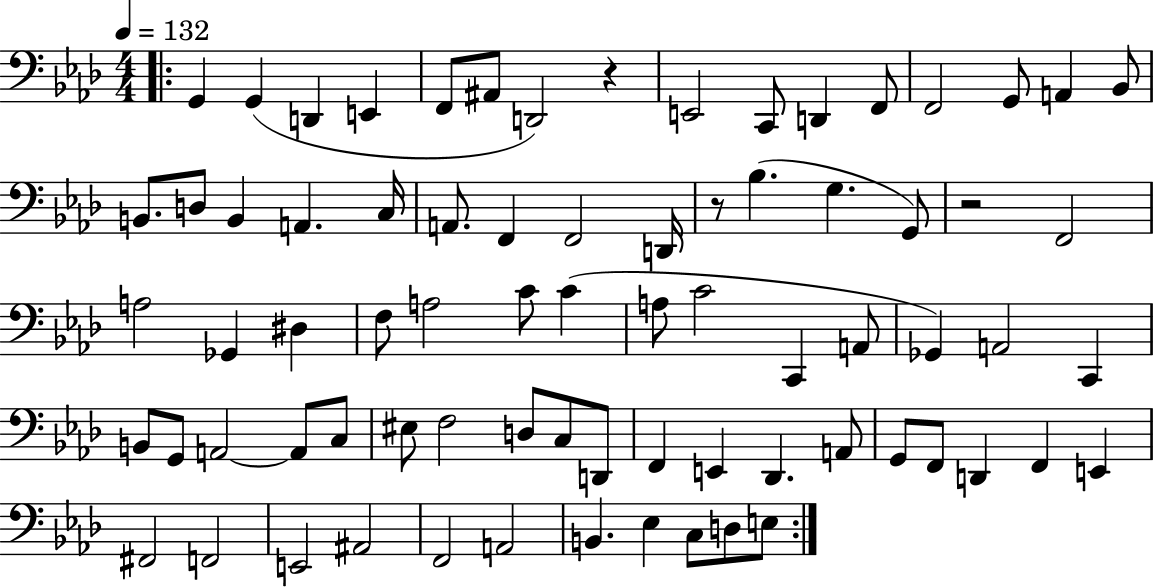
X:1
T:
M:4/4
L:1/8
Q:1/4=132
K:Ab clef=bass
|: G,,2 (G,,2 =D,,2 =E,,2 | F,, ^A,, =D,,4) z2 | =E,,4 C,, =D,,2 F,, | F,,4 G,, =A,,2 B,, |
=B,,3/2 =D, =B,,2 =A,,3 C,/2 | =A,,3/2 F,,2 F,,4 =D,,/2 | z (B,3 G,3 G,,) | z4 F,,4 |
=A,4 _G,,2 ^D,2 | F, =A,4 C (C2 | =A, C4 C,,2 =A,, | _G,,2) =A,,4 C,,2 |
=B,, G,, =A,,4- =A,, C, | ^E, F,4 =D, C, =D,, | F,,2 =E,,2 D,,3 =A,, | G,, F,, =D,,2 F,,2 =E,,2 |
^F,,4 =F,,4 | =E,,4 ^A,,4 | F,,4 =A,,4 | =B,,3 E,2 C, =D, =E, :|